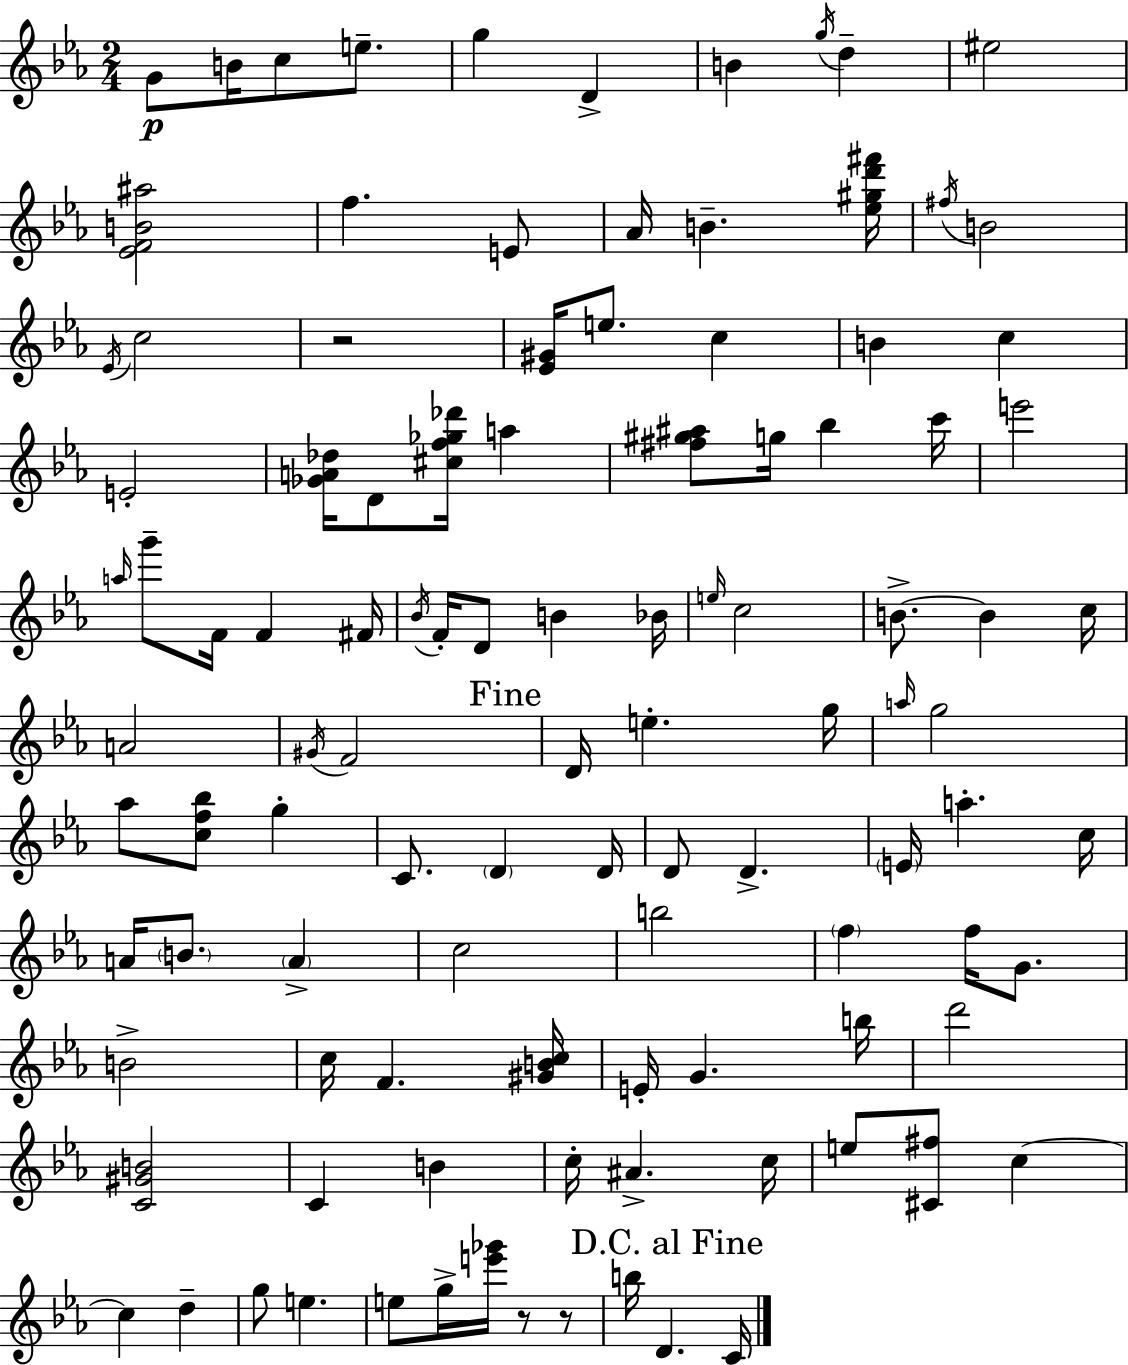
G4/e B4/s C5/e E5/e. G5/q D4/q B4/q {G5/s} D5/q E#5/h [Eb4,F4,B4,A#5]/h F5/q. E4/e Ab4/s B4/q. [Eb5,G#5,D6,F#6]/s {F#5/s} B4/h {Eb4/s} C5/h R/h [Eb4,G#4]/s E5/e. C5/q B4/q C5/q E4/h [Gb4,A4,Db5]/s D4/e [C#5,F5,Gb5,Db6]/s A5/q [F#5,G#5,A#5]/e G5/s Bb5/q C6/s E6/h {A5/s} G6/e F4/s F4/q F#4/s {Bb4/s} F4/s D4/e B4/q Bb4/s {E5/s} C5/h B4/e. B4/q C5/s A4/h {G#4/s} F4/h D4/s E5/q. G5/s {A5/s} G5/h Ab5/e [C5,F5,Bb5]/e G5/q C4/e. D4/q D4/s D4/e D4/q. E4/s A5/q. C5/s A4/s B4/e. A4/q C5/h B5/h F5/q F5/s G4/e. B4/h C5/s F4/q. [G#4,B4,C5]/s E4/s G4/q. B5/s D6/h [C4,G#4,B4]/h C4/q B4/q C5/s A#4/q. C5/s E5/e [C#4,F#5]/e C5/q C5/q D5/q G5/e E5/q. E5/e G5/s [E6,Gb6]/s R/e R/e B5/s D4/q. C4/s